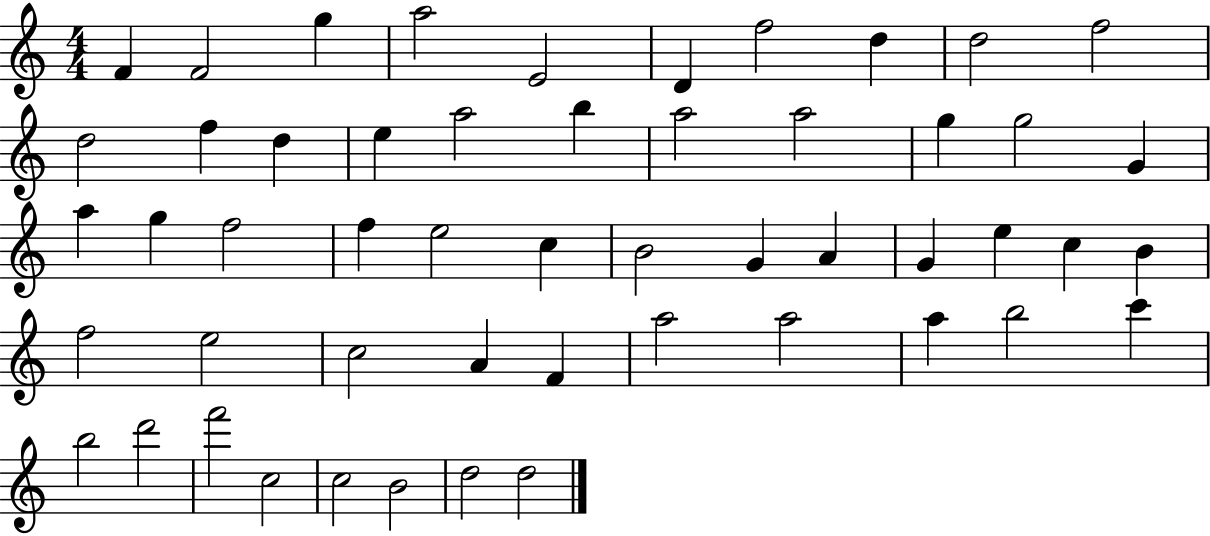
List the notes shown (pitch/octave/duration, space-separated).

F4/q F4/h G5/q A5/h E4/h D4/q F5/h D5/q D5/h F5/h D5/h F5/q D5/q E5/q A5/h B5/q A5/h A5/h G5/q G5/h G4/q A5/q G5/q F5/h F5/q E5/h C5/q B4/h G4/q A4/q G4/q E5/q C5/q B4/q F5/h E5/h C5/h A4/q F4/q A5/h A5/h A5/q B5/h C6/q B5/h D6/h F6/h C5/h C5/h B4/h D5/h D5/h